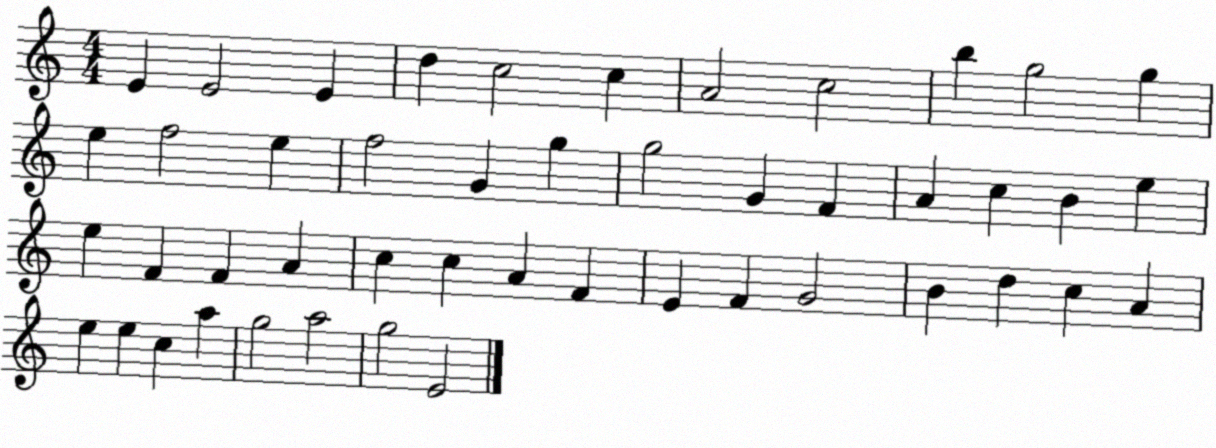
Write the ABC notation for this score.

X:1
T:
M:4/4
L:1/8
K:C
E2 E4 E2 | d2 c4 c2 | A4 c4 | b2 g4 g2 |
e2 f4 e2 | f4 G2 g2 | g4 G2 F2 | A2 c2 B2 e2 |
e2 F2 F2 A2 | c2 c2 A2 F2 | E2 F2 G4 | B2 d2 c2 A2 |
e2 e2 c2 a2 | g4 a4 | g4 E4 |]